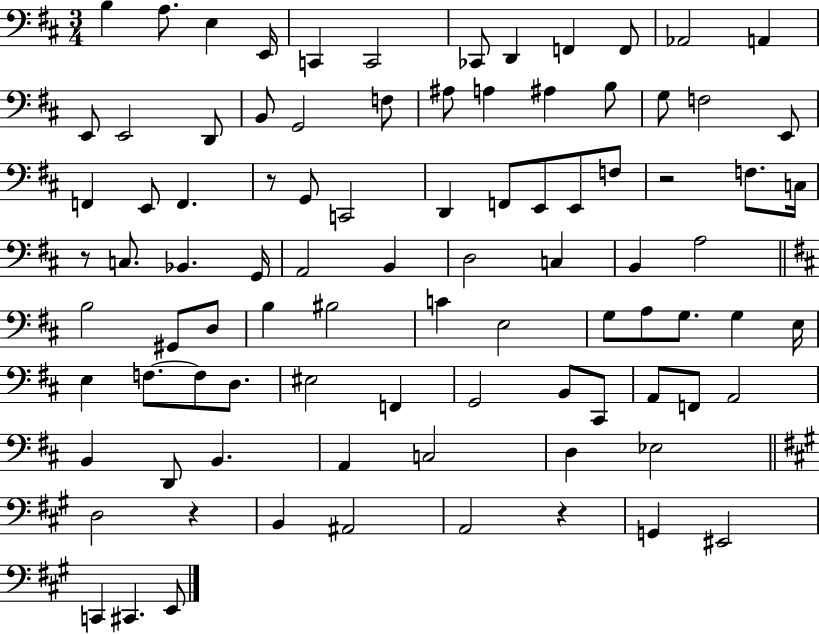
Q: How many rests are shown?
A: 5